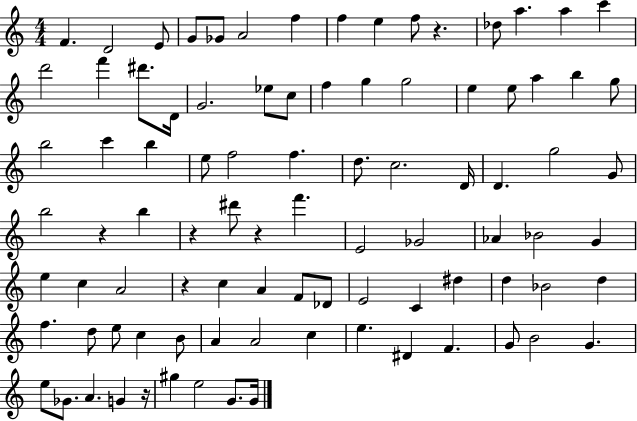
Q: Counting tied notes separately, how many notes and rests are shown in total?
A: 91